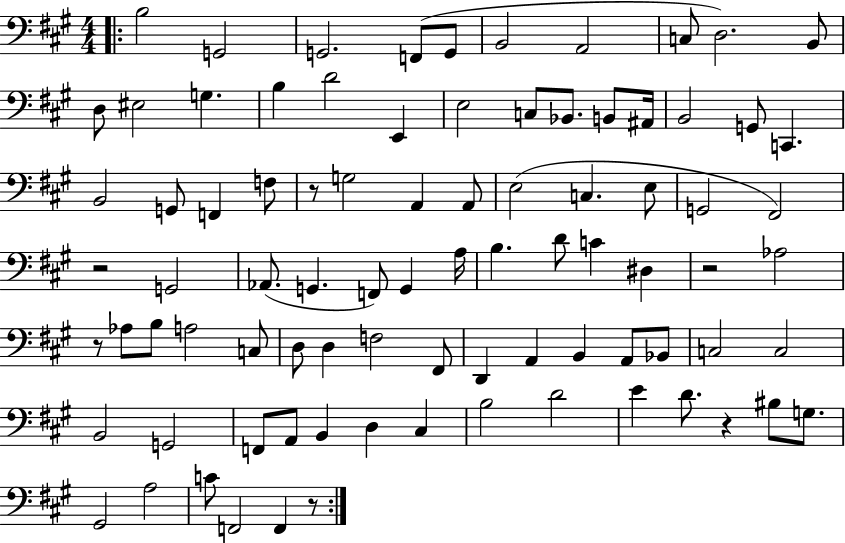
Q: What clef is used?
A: bass